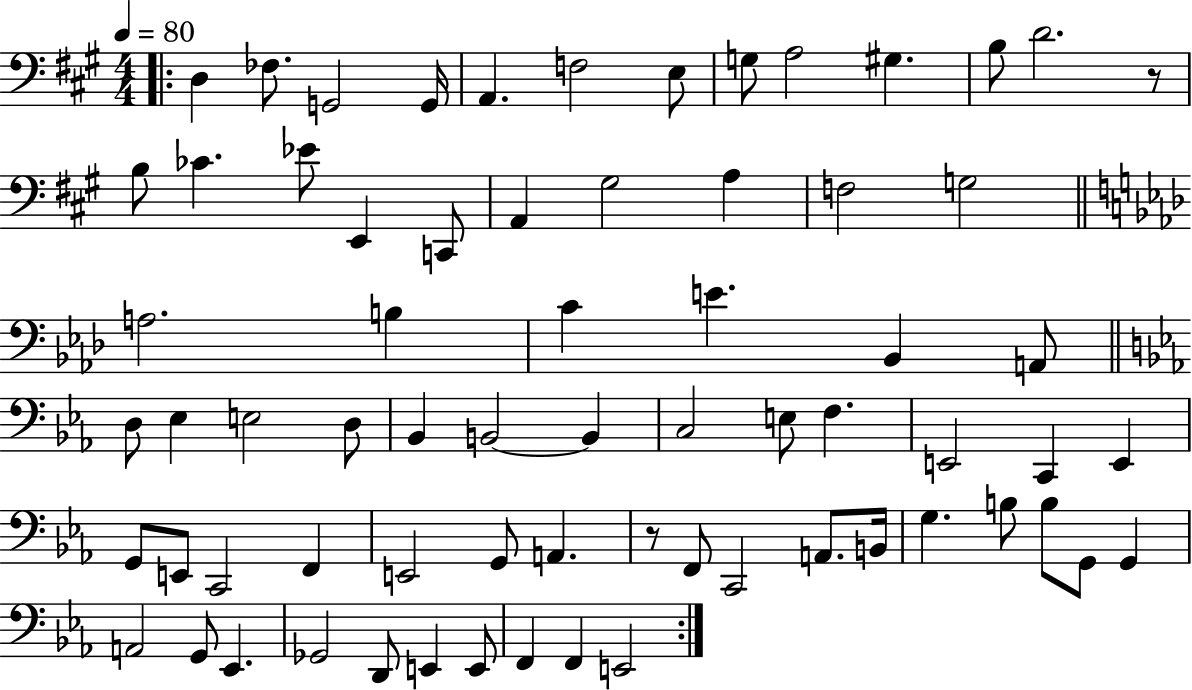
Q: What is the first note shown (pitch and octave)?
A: D3